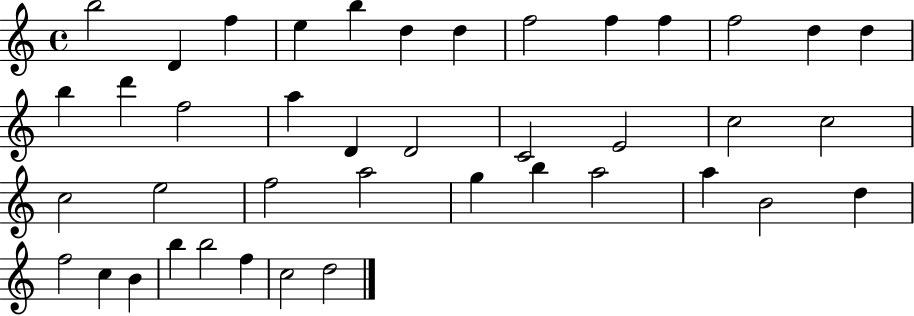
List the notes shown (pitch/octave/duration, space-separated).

B5/h D4/q F5/q E5/q B5/q D5/q D5/q F5/h F5/q F5/q F5/h D5/q D5/q B5/q D6/q F5/h A5/q D4/q D4/h C4/h E4/h C5/h C5/h C5/h E5/h F5/h A5/h G5/q B5/q A5/h A5/q B4/h D5/q F5/h C5/q B4/q B5/q B5/h F5/q C5/h D5/h